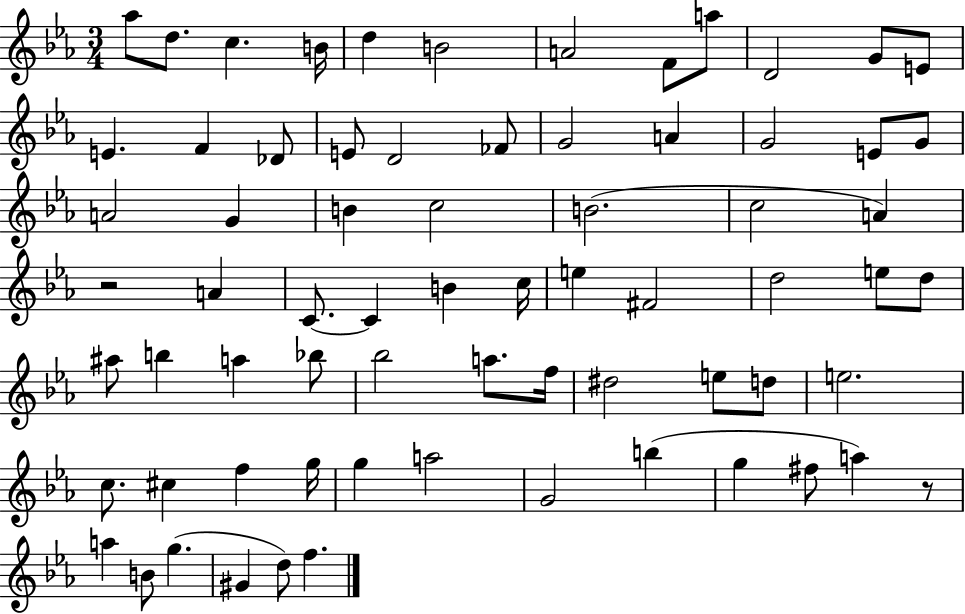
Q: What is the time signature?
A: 3/4